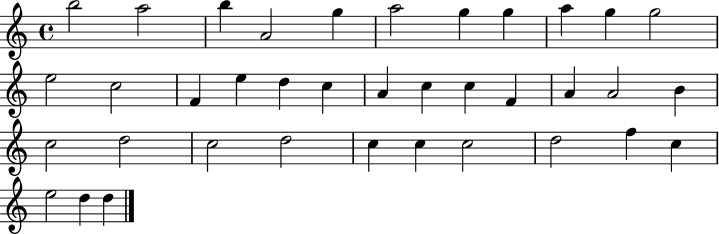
B5/h A5/h B5/q A4/h G5/q A5/h G5/q G5/q A5/q G5/q G5/h E5/h C5/h F4/q E5/q D5/q C5/q A4/q C5/q C5/q F4/q A4/q A4/h B4/q C5/h D5/h C5/h D5/h C5/q C5/q C5/h D5/h F5/q C5/q E5/h D5/q D5/q